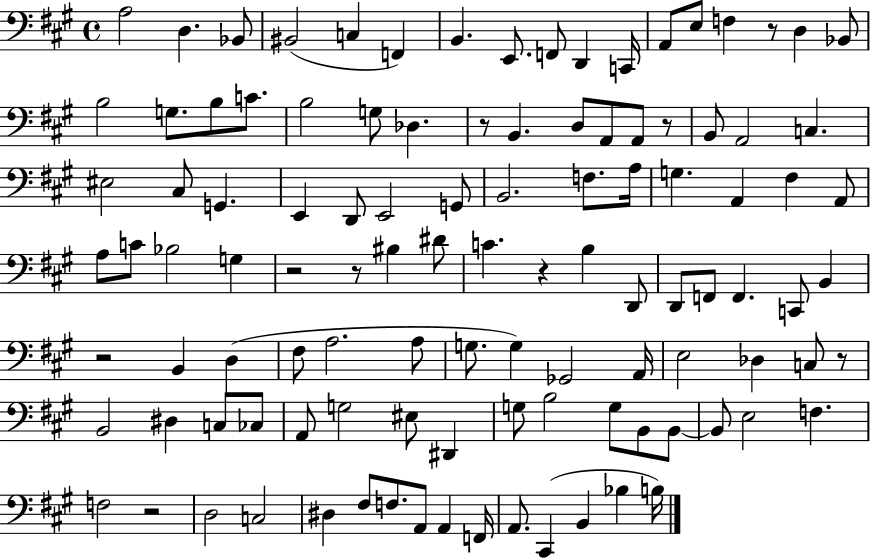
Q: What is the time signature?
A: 4/4